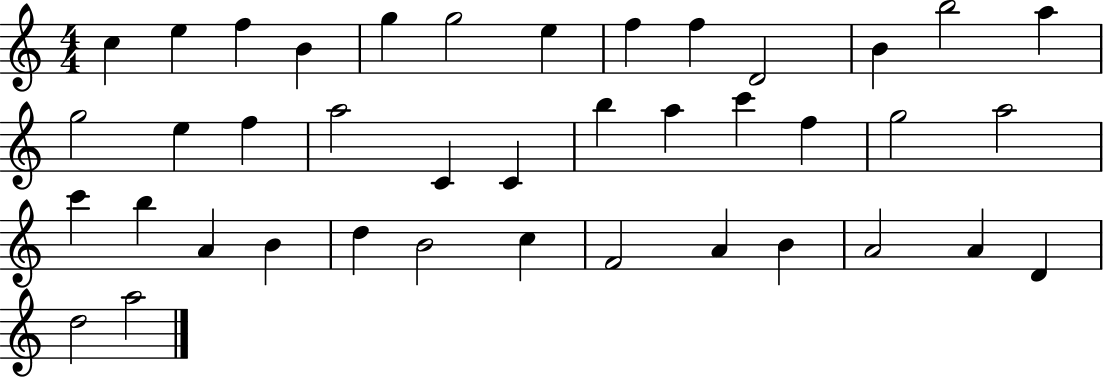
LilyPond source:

{
  \clef treble
  \numericTimeSignature
  \time 4/4
  \key c \major
  c''4 e''4 f''4 b'4 | g''4 g''2 e''4 | f''4 f''4 d'2 | b'4 b''2 a''4 | \break g''2 e''4 f''4 | a''2 c'4 c'4 | b''4 a''4 c'''4 f''4 | g''2 a''2 | \break c'''4 b''4 a'4 b'4 | d''4 b'2 c''4 | f'2 a'4 b'4 | a'2 a'4 d'4 | \break d''2 a''2 | \bar "|."
}